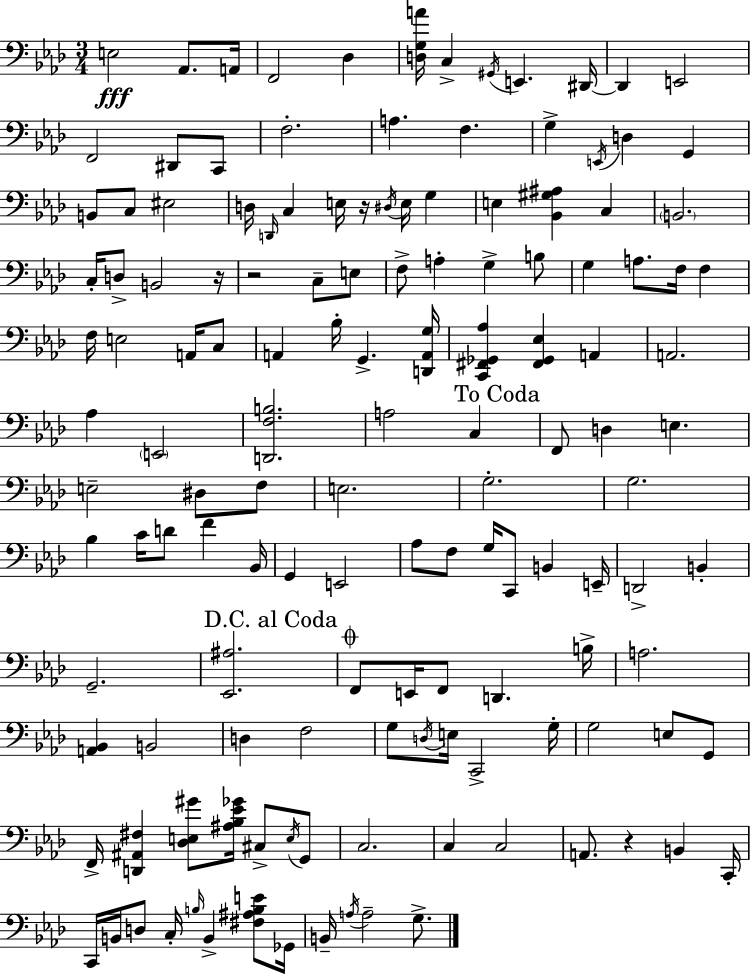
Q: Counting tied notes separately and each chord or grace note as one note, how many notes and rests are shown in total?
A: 139